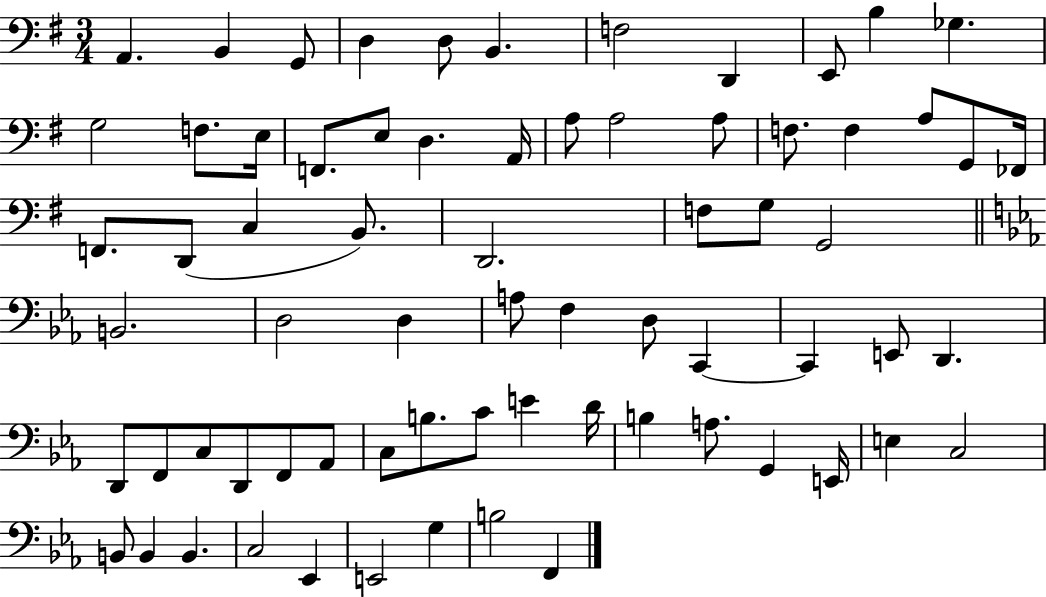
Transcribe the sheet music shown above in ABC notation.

X:1
T:
M:3/4
L:1/8
K:G clef=bass
A,,3 B,,2 G,, | D,2 D, B,,3 | =F,4 D,,2 | E,, B,2 _G,3 |
G,4 =F,3/2 E,/2 | =F,,3/2 E, D,3 A,,/2 | A, A,4 A, | =F,3/2 =F,2 A, G,, _F,,/2 |
=F,,3/2 (D,, C,2 B,,3/2) | D,,6 | =F, G, G,,4 ||
K:Eb clef=bass
=B,,6 | D,4 D,2 | =A, F,2 D, C,,2- | C,,2 =E,, D,,3 |
D,, F,, C, D,, F,, A,, | C, =B,3/2 C =E2 D/2 | =B,2 =A,3/2 G,,2 =E,,/2 | =E,2 C,4 |
=B,, =B,,2 =B,,3 | C,4 E,,2 | =E,,4 G,2 | =B,4 F,,2 |]